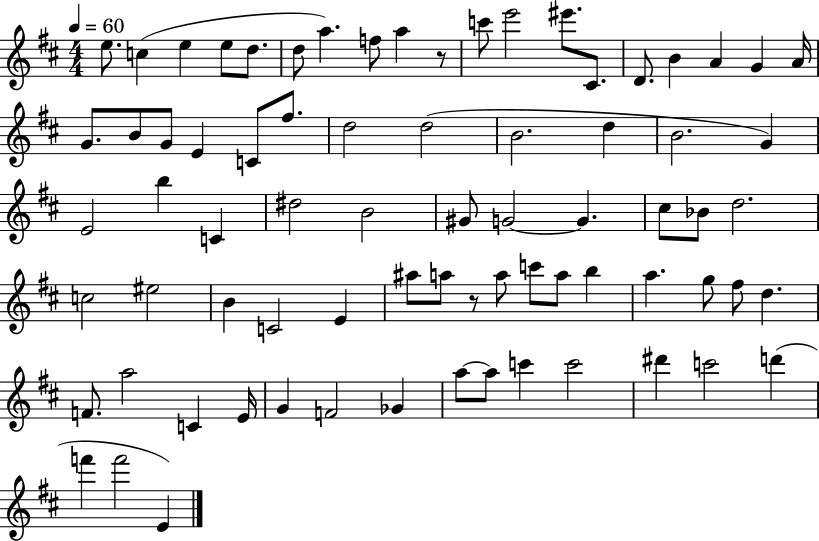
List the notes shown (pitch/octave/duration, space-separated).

E5/e. C5/q E5/q E5/e D5/e. D5/e A5/q. F5/e A5/q R/e C6/e E6/h E#6/e. C#4/e. D4/e. B4/q A4/q G4/q A4/s G4/e. B4/e G4/e E4/q C4/e F#5/e. D5/h D5/h B4/h. D5/q B4/h. G4/q E4/h B5/q C4/q D#5/h B4/h G#4/e G4/h G4/q. C#5/e Bb4/e D5/h. C5/h E#5/h B4/q C4/h E4/q A#5/e A5/e R/e A5/e C6/e A5/e B5/q A5/q. G5/e F#5/e D5/q. F4/e. A5/h C4/q E4/s G4/q F4/h Gb4/q A5/e A5/e C6/q C6/h D#6/q C6/h D6/q F6/q F6/h E4/q